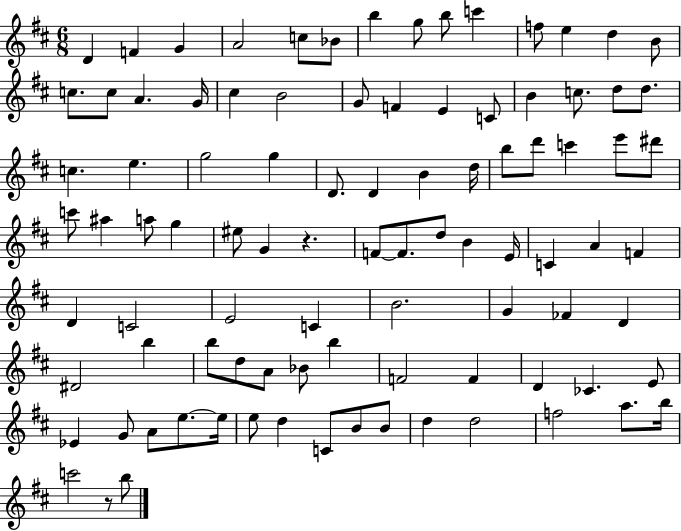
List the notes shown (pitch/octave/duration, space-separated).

D4/q F4/q G4/q A4/h C5/e Bb4/e B5/q G5/e B5/e C6/q F5/e E5/q D5/q B4/e C5/e. C5/e A4/q. G4/s C#5/q B4/h G4/e F4/q E4/q C4/e B4/q C5/e. D5/e D5/e. C5/q. E5/q. G5/h G5/q D4/e. D4/q B4/q D5/s B5/e D6/e C6/q E6/e D#6/e C6/e A#5/q A5/e G5/q E#5/e G4/q R/q. F4/e F4/e. D5/e B4/q E4/s C4/q A4/q F4/q D4/q C4/h E4/h C4/q B4/h. G4/q Fb4/q D4/q D#4/h B5/q B5/e D5/e A4/e Bb4/e B5/q F4/h F4/q D4/q Cb4/q. E4/e Eb4/q G4/e A4/e E5/e. E5/s E5/e D5/q C4/e B4/e B4/e D5/q D5/h F5/h A5/e. B5/s C6/h R/e B5/e